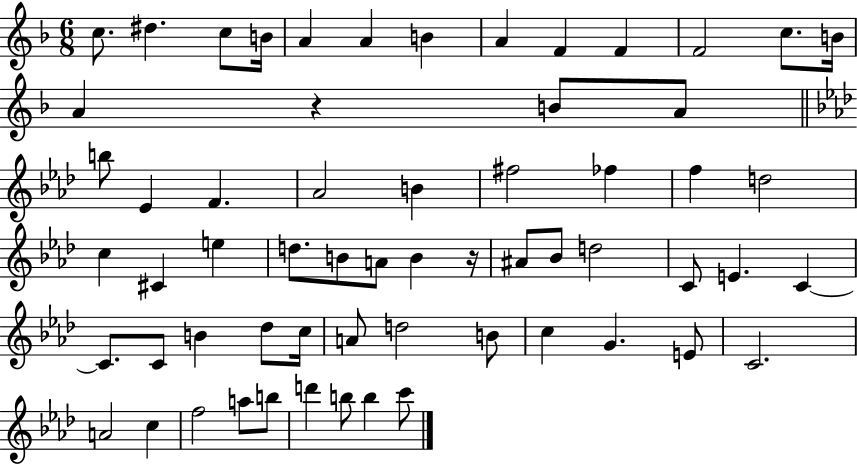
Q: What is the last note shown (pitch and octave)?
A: C6